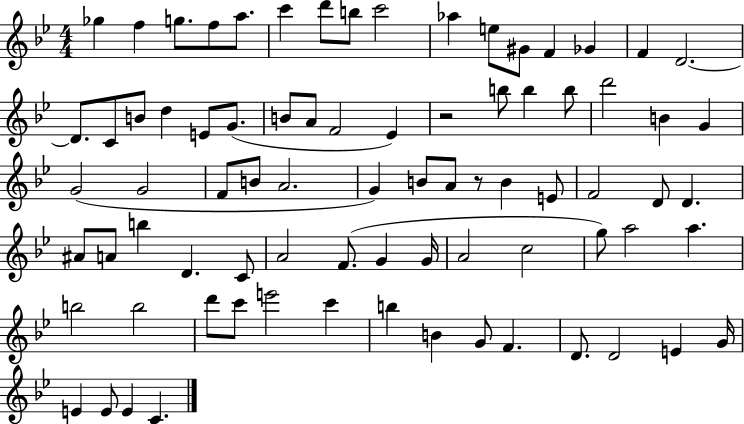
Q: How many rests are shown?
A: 2